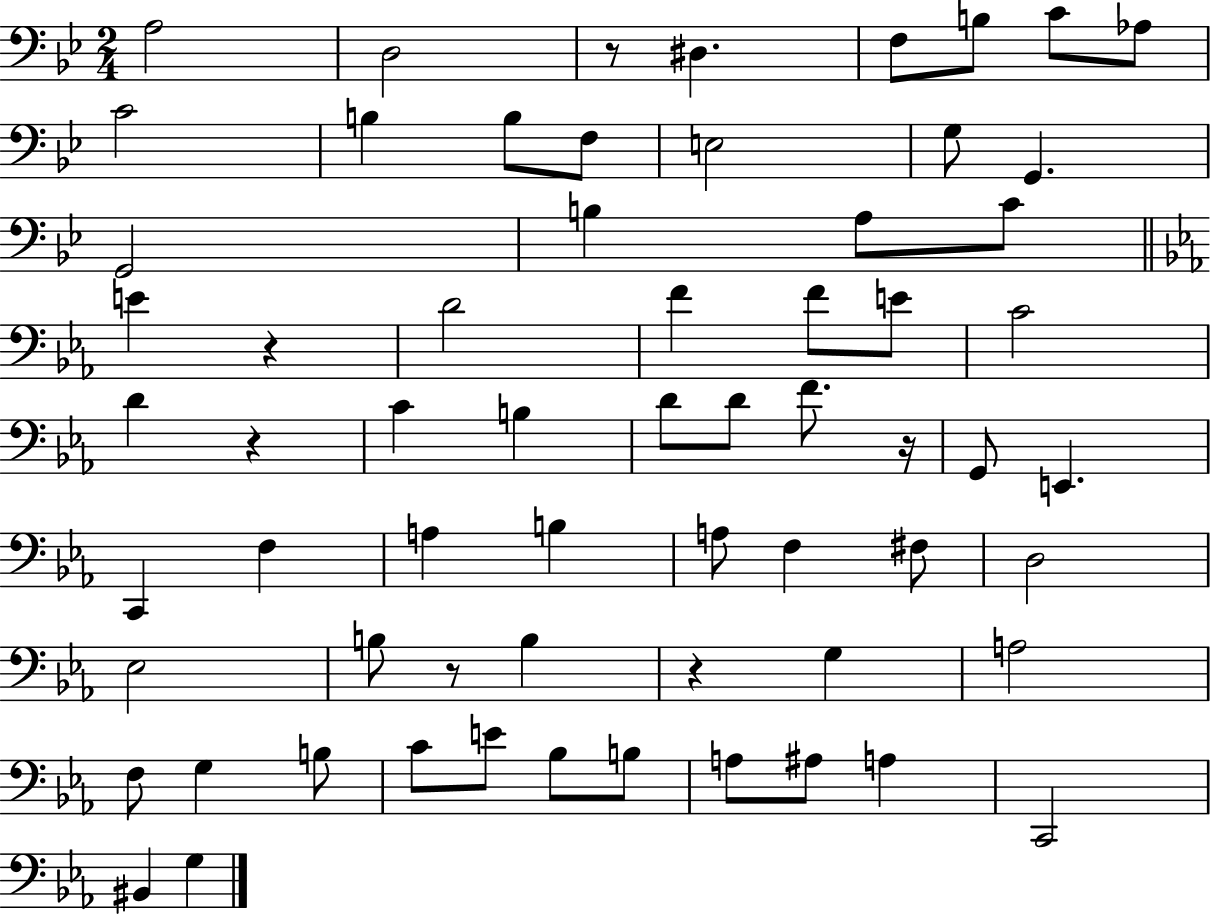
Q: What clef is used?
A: bass